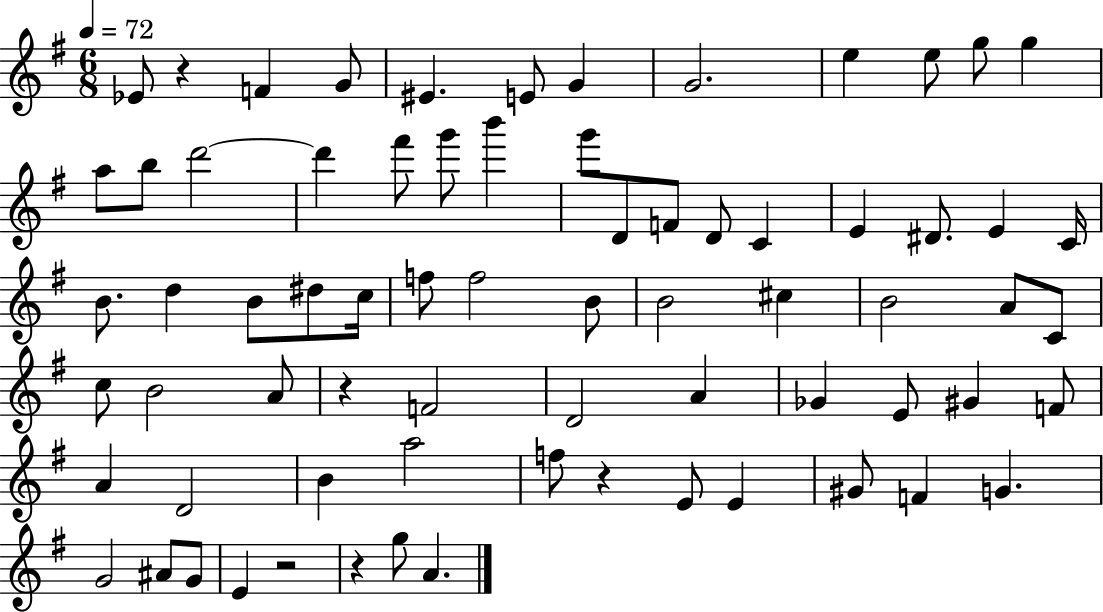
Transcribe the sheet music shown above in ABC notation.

X:1
T:
M:6/8
L:1/8
Q:1/4=72
K:G
_E z2 =F2 G | ^E3 =E G2 | G6 | e2 e g g2 |
a b d'4- | d'2 f' g' b'2 | g' D =F D C2 | E2 ^D3/2 E2 C/2 |
B3/2 d2 B ^d c/2 | =f =f4 B | B4 ^c2 | B4 A C |
c B4 A | z2 =F4 | D4 A2 | _G2 E ^G2 =F |
A2 D4 | B2 a4 | =f z2 E E2 | ^G =F2 =G3 |
G4 ^A G | E2 z4 | z2 g A3 |]